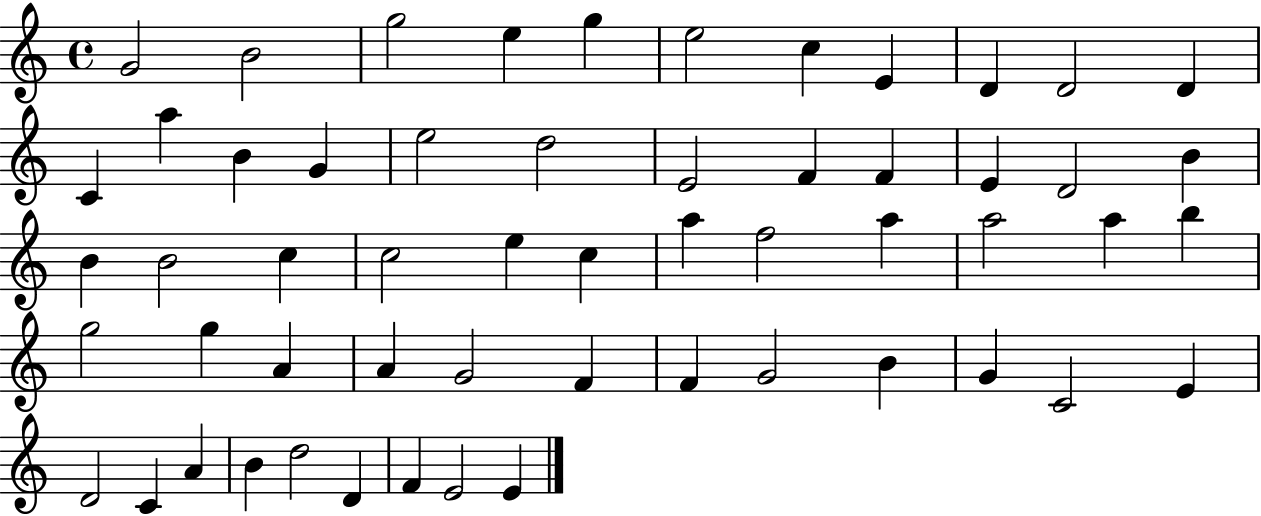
G4/h B4/h G5/h E5/q G5/q E5/h C5/q E4/q D4/q D4/h D4/q C4/q A5/q B4/q G4/q E5/h D5/h E4/h F4/q F4/q E4/q D4/h B4/q B4/q B4/h C5/q C5/h E5/q C5/q A5/q F5/h A5/q A5/h A5/q B5/q G5/h G5/q A4/q A4/q G4/h F4/q F4/q G4/h B4/q G4/q C4/h E4/q D4/h C4/q A4/q B4/q D5/h D4/q F4/q E4/h E4/q